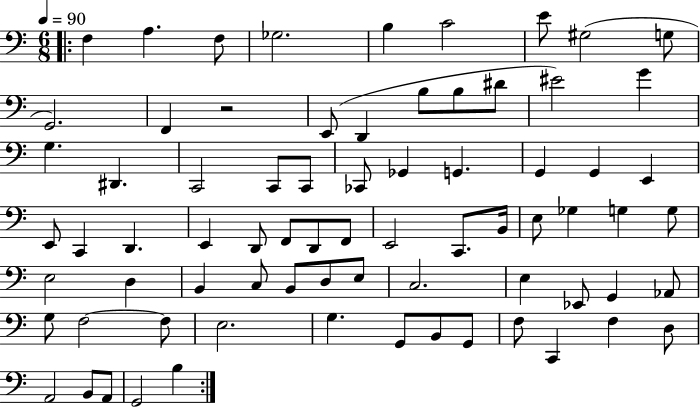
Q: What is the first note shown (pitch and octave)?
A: F3